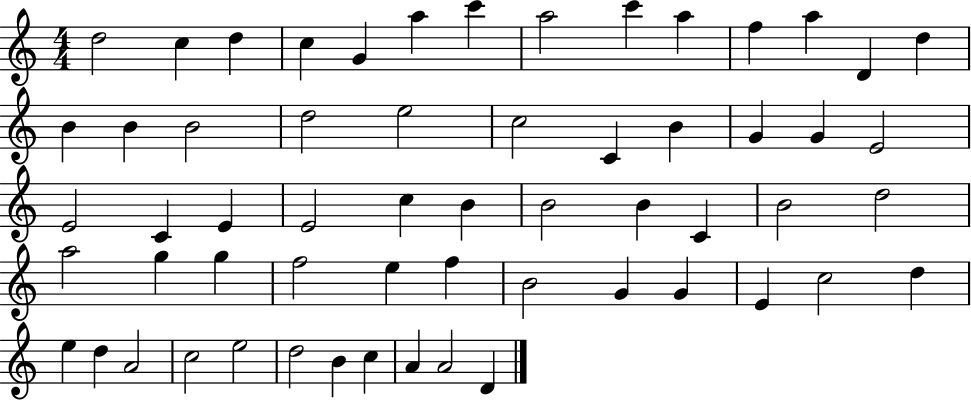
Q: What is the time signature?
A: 4/4